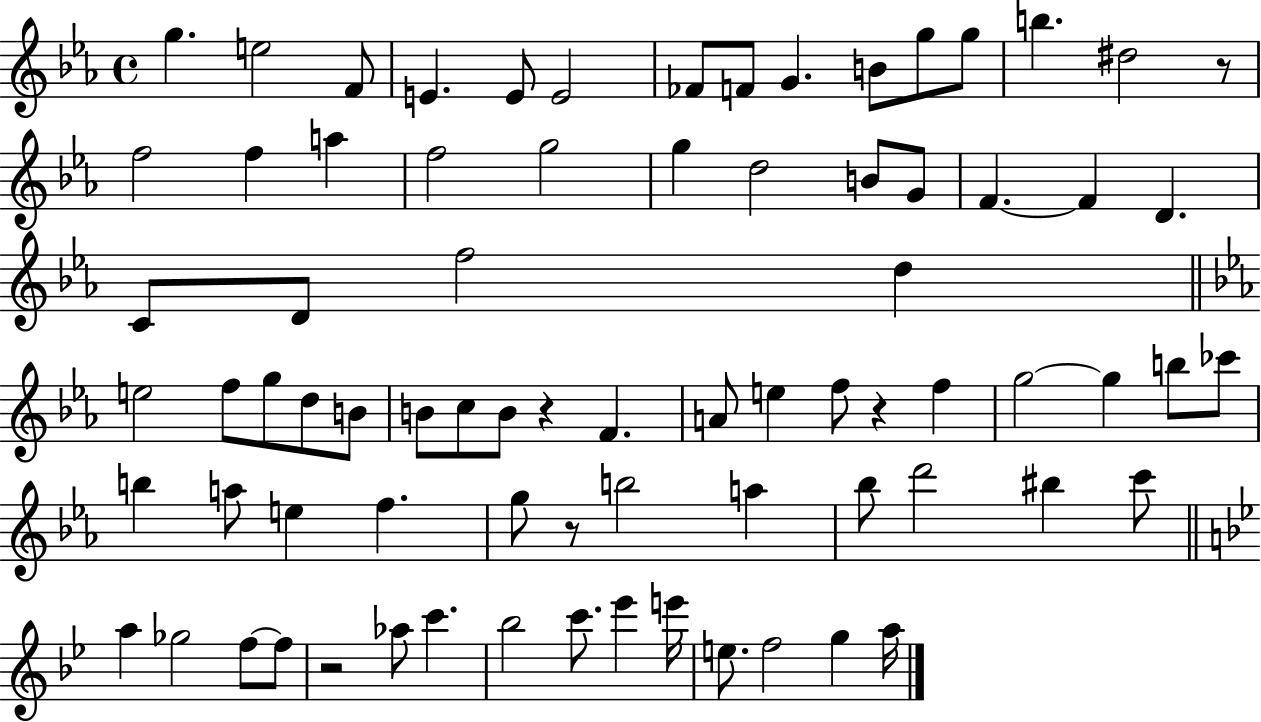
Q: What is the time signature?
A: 4/4